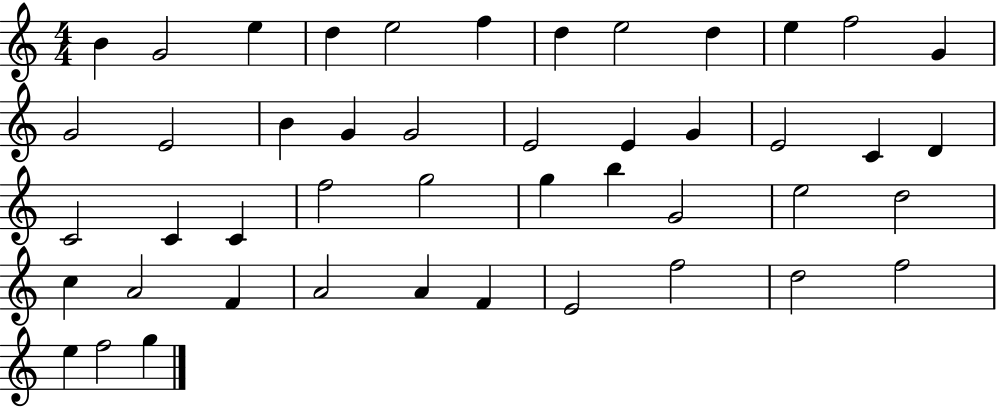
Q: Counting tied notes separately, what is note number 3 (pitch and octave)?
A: E5